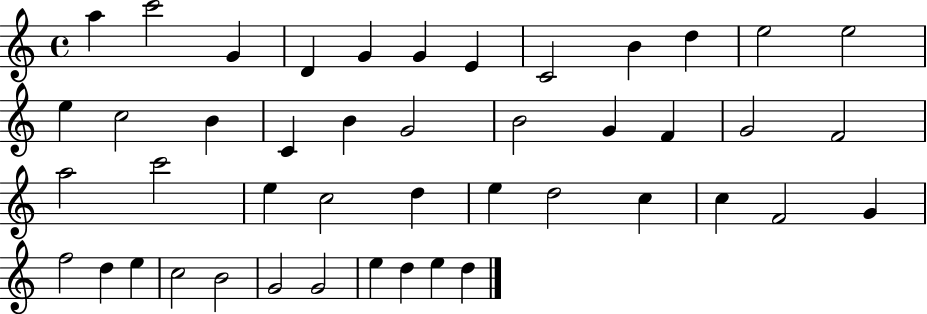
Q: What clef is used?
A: treble